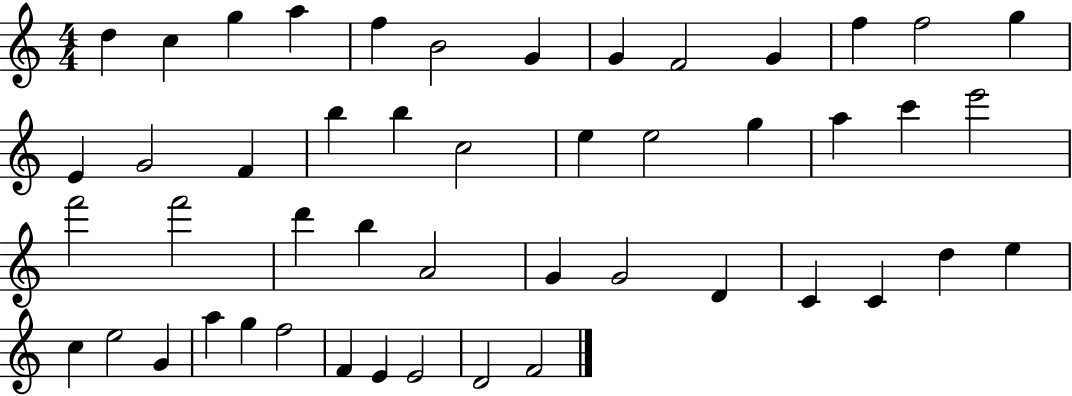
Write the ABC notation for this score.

X:1
T:
M:4/4
L:1/8
K:C
d2 c2 g2 a2 | f2 B4 G2 | G2 F4 G2 | f2 f4 g2 |
E2 G4 F2 | b2 b2 c4 | e2 e4 g2 | a2 c'2 e'4 |
f'4 f'4 | d'2 b2 A4 | G2 G4 D2 | C2 C2 d2 e2 |
c2 e4 G2 | a2 g2 f4 | F2 E2 E4 | D4 F4 |]